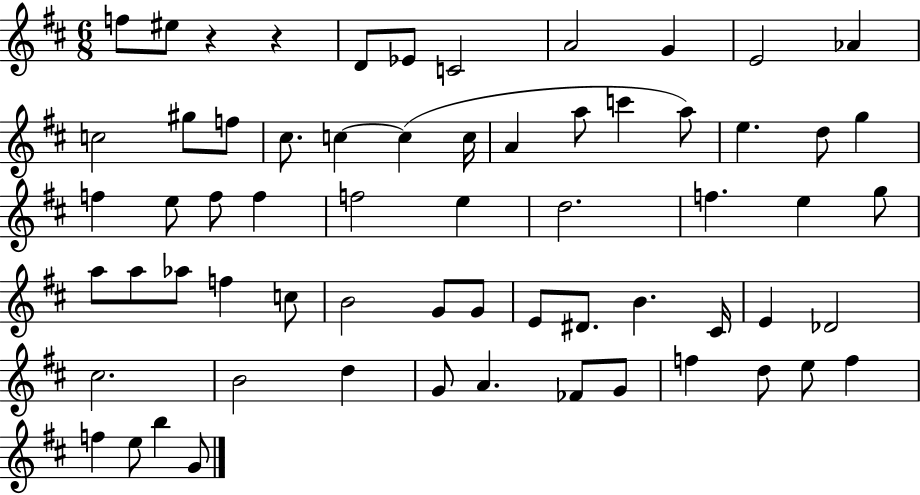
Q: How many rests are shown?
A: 2